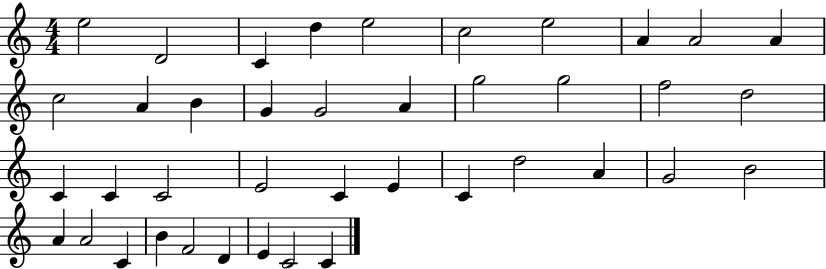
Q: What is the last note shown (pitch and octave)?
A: C4